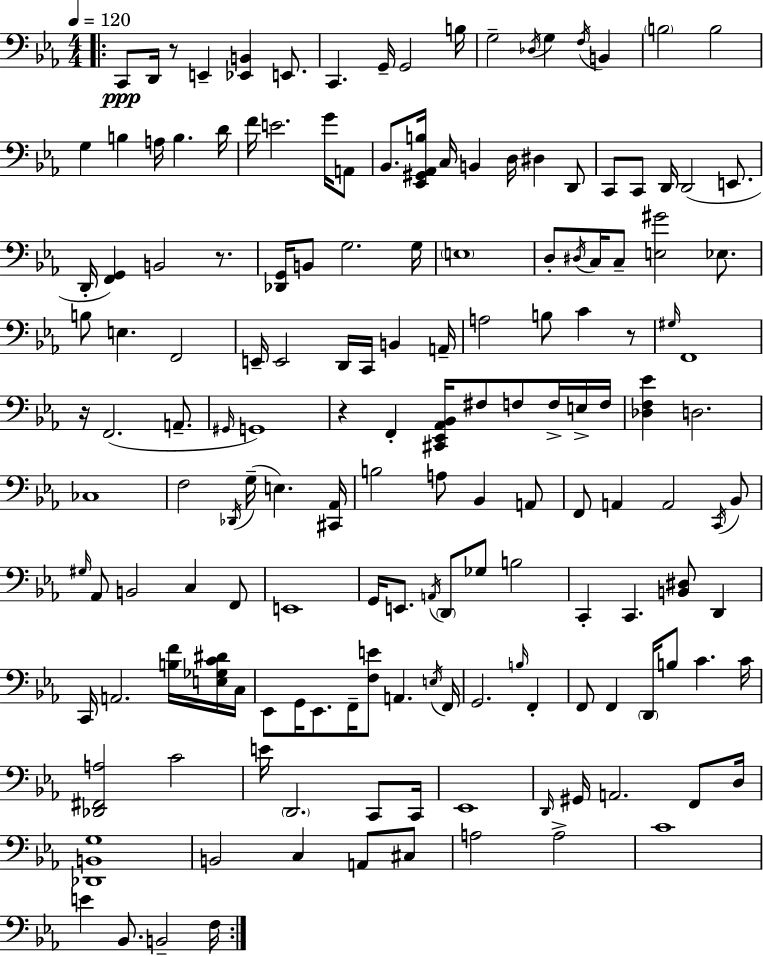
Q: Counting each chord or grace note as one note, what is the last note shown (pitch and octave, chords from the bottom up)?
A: F3